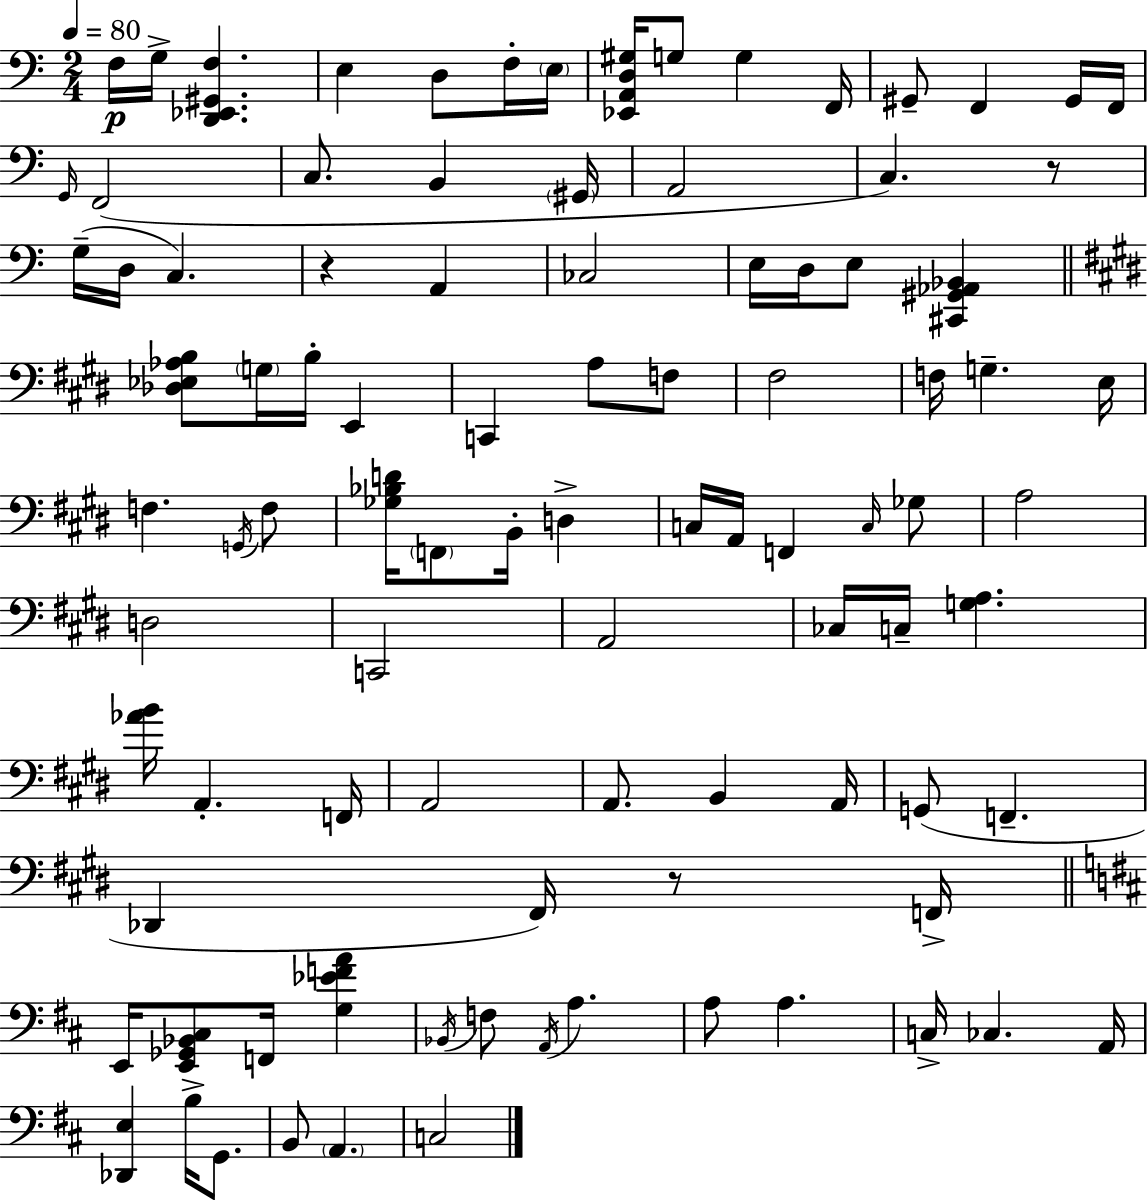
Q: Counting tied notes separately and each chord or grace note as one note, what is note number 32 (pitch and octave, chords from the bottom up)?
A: [Db3,Eb3,Ab3,B3]